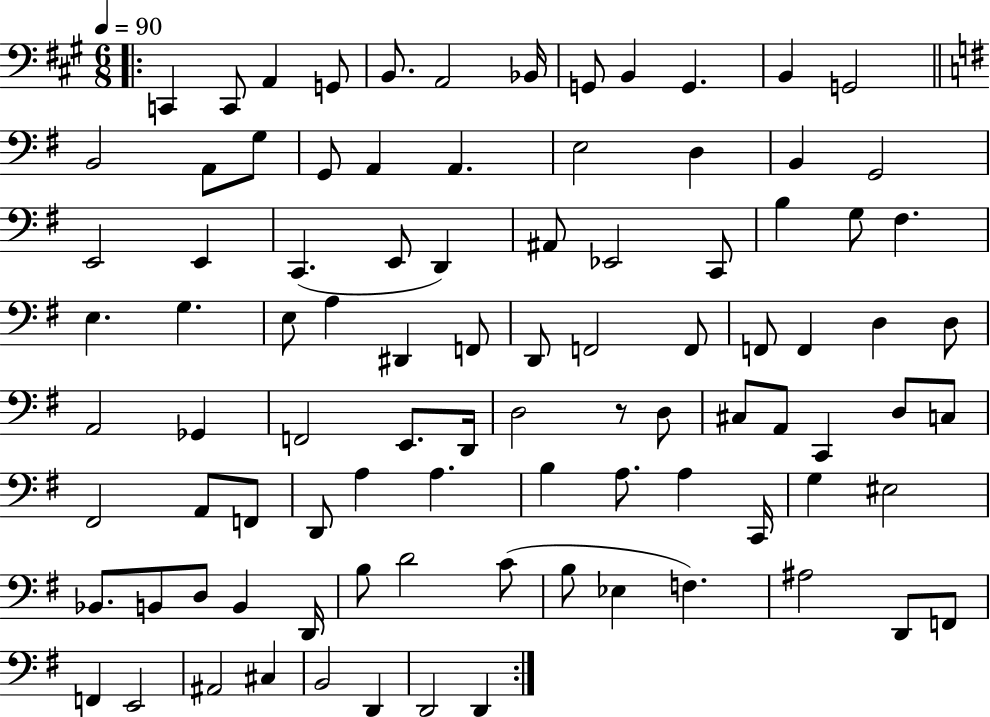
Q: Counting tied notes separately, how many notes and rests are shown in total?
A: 93